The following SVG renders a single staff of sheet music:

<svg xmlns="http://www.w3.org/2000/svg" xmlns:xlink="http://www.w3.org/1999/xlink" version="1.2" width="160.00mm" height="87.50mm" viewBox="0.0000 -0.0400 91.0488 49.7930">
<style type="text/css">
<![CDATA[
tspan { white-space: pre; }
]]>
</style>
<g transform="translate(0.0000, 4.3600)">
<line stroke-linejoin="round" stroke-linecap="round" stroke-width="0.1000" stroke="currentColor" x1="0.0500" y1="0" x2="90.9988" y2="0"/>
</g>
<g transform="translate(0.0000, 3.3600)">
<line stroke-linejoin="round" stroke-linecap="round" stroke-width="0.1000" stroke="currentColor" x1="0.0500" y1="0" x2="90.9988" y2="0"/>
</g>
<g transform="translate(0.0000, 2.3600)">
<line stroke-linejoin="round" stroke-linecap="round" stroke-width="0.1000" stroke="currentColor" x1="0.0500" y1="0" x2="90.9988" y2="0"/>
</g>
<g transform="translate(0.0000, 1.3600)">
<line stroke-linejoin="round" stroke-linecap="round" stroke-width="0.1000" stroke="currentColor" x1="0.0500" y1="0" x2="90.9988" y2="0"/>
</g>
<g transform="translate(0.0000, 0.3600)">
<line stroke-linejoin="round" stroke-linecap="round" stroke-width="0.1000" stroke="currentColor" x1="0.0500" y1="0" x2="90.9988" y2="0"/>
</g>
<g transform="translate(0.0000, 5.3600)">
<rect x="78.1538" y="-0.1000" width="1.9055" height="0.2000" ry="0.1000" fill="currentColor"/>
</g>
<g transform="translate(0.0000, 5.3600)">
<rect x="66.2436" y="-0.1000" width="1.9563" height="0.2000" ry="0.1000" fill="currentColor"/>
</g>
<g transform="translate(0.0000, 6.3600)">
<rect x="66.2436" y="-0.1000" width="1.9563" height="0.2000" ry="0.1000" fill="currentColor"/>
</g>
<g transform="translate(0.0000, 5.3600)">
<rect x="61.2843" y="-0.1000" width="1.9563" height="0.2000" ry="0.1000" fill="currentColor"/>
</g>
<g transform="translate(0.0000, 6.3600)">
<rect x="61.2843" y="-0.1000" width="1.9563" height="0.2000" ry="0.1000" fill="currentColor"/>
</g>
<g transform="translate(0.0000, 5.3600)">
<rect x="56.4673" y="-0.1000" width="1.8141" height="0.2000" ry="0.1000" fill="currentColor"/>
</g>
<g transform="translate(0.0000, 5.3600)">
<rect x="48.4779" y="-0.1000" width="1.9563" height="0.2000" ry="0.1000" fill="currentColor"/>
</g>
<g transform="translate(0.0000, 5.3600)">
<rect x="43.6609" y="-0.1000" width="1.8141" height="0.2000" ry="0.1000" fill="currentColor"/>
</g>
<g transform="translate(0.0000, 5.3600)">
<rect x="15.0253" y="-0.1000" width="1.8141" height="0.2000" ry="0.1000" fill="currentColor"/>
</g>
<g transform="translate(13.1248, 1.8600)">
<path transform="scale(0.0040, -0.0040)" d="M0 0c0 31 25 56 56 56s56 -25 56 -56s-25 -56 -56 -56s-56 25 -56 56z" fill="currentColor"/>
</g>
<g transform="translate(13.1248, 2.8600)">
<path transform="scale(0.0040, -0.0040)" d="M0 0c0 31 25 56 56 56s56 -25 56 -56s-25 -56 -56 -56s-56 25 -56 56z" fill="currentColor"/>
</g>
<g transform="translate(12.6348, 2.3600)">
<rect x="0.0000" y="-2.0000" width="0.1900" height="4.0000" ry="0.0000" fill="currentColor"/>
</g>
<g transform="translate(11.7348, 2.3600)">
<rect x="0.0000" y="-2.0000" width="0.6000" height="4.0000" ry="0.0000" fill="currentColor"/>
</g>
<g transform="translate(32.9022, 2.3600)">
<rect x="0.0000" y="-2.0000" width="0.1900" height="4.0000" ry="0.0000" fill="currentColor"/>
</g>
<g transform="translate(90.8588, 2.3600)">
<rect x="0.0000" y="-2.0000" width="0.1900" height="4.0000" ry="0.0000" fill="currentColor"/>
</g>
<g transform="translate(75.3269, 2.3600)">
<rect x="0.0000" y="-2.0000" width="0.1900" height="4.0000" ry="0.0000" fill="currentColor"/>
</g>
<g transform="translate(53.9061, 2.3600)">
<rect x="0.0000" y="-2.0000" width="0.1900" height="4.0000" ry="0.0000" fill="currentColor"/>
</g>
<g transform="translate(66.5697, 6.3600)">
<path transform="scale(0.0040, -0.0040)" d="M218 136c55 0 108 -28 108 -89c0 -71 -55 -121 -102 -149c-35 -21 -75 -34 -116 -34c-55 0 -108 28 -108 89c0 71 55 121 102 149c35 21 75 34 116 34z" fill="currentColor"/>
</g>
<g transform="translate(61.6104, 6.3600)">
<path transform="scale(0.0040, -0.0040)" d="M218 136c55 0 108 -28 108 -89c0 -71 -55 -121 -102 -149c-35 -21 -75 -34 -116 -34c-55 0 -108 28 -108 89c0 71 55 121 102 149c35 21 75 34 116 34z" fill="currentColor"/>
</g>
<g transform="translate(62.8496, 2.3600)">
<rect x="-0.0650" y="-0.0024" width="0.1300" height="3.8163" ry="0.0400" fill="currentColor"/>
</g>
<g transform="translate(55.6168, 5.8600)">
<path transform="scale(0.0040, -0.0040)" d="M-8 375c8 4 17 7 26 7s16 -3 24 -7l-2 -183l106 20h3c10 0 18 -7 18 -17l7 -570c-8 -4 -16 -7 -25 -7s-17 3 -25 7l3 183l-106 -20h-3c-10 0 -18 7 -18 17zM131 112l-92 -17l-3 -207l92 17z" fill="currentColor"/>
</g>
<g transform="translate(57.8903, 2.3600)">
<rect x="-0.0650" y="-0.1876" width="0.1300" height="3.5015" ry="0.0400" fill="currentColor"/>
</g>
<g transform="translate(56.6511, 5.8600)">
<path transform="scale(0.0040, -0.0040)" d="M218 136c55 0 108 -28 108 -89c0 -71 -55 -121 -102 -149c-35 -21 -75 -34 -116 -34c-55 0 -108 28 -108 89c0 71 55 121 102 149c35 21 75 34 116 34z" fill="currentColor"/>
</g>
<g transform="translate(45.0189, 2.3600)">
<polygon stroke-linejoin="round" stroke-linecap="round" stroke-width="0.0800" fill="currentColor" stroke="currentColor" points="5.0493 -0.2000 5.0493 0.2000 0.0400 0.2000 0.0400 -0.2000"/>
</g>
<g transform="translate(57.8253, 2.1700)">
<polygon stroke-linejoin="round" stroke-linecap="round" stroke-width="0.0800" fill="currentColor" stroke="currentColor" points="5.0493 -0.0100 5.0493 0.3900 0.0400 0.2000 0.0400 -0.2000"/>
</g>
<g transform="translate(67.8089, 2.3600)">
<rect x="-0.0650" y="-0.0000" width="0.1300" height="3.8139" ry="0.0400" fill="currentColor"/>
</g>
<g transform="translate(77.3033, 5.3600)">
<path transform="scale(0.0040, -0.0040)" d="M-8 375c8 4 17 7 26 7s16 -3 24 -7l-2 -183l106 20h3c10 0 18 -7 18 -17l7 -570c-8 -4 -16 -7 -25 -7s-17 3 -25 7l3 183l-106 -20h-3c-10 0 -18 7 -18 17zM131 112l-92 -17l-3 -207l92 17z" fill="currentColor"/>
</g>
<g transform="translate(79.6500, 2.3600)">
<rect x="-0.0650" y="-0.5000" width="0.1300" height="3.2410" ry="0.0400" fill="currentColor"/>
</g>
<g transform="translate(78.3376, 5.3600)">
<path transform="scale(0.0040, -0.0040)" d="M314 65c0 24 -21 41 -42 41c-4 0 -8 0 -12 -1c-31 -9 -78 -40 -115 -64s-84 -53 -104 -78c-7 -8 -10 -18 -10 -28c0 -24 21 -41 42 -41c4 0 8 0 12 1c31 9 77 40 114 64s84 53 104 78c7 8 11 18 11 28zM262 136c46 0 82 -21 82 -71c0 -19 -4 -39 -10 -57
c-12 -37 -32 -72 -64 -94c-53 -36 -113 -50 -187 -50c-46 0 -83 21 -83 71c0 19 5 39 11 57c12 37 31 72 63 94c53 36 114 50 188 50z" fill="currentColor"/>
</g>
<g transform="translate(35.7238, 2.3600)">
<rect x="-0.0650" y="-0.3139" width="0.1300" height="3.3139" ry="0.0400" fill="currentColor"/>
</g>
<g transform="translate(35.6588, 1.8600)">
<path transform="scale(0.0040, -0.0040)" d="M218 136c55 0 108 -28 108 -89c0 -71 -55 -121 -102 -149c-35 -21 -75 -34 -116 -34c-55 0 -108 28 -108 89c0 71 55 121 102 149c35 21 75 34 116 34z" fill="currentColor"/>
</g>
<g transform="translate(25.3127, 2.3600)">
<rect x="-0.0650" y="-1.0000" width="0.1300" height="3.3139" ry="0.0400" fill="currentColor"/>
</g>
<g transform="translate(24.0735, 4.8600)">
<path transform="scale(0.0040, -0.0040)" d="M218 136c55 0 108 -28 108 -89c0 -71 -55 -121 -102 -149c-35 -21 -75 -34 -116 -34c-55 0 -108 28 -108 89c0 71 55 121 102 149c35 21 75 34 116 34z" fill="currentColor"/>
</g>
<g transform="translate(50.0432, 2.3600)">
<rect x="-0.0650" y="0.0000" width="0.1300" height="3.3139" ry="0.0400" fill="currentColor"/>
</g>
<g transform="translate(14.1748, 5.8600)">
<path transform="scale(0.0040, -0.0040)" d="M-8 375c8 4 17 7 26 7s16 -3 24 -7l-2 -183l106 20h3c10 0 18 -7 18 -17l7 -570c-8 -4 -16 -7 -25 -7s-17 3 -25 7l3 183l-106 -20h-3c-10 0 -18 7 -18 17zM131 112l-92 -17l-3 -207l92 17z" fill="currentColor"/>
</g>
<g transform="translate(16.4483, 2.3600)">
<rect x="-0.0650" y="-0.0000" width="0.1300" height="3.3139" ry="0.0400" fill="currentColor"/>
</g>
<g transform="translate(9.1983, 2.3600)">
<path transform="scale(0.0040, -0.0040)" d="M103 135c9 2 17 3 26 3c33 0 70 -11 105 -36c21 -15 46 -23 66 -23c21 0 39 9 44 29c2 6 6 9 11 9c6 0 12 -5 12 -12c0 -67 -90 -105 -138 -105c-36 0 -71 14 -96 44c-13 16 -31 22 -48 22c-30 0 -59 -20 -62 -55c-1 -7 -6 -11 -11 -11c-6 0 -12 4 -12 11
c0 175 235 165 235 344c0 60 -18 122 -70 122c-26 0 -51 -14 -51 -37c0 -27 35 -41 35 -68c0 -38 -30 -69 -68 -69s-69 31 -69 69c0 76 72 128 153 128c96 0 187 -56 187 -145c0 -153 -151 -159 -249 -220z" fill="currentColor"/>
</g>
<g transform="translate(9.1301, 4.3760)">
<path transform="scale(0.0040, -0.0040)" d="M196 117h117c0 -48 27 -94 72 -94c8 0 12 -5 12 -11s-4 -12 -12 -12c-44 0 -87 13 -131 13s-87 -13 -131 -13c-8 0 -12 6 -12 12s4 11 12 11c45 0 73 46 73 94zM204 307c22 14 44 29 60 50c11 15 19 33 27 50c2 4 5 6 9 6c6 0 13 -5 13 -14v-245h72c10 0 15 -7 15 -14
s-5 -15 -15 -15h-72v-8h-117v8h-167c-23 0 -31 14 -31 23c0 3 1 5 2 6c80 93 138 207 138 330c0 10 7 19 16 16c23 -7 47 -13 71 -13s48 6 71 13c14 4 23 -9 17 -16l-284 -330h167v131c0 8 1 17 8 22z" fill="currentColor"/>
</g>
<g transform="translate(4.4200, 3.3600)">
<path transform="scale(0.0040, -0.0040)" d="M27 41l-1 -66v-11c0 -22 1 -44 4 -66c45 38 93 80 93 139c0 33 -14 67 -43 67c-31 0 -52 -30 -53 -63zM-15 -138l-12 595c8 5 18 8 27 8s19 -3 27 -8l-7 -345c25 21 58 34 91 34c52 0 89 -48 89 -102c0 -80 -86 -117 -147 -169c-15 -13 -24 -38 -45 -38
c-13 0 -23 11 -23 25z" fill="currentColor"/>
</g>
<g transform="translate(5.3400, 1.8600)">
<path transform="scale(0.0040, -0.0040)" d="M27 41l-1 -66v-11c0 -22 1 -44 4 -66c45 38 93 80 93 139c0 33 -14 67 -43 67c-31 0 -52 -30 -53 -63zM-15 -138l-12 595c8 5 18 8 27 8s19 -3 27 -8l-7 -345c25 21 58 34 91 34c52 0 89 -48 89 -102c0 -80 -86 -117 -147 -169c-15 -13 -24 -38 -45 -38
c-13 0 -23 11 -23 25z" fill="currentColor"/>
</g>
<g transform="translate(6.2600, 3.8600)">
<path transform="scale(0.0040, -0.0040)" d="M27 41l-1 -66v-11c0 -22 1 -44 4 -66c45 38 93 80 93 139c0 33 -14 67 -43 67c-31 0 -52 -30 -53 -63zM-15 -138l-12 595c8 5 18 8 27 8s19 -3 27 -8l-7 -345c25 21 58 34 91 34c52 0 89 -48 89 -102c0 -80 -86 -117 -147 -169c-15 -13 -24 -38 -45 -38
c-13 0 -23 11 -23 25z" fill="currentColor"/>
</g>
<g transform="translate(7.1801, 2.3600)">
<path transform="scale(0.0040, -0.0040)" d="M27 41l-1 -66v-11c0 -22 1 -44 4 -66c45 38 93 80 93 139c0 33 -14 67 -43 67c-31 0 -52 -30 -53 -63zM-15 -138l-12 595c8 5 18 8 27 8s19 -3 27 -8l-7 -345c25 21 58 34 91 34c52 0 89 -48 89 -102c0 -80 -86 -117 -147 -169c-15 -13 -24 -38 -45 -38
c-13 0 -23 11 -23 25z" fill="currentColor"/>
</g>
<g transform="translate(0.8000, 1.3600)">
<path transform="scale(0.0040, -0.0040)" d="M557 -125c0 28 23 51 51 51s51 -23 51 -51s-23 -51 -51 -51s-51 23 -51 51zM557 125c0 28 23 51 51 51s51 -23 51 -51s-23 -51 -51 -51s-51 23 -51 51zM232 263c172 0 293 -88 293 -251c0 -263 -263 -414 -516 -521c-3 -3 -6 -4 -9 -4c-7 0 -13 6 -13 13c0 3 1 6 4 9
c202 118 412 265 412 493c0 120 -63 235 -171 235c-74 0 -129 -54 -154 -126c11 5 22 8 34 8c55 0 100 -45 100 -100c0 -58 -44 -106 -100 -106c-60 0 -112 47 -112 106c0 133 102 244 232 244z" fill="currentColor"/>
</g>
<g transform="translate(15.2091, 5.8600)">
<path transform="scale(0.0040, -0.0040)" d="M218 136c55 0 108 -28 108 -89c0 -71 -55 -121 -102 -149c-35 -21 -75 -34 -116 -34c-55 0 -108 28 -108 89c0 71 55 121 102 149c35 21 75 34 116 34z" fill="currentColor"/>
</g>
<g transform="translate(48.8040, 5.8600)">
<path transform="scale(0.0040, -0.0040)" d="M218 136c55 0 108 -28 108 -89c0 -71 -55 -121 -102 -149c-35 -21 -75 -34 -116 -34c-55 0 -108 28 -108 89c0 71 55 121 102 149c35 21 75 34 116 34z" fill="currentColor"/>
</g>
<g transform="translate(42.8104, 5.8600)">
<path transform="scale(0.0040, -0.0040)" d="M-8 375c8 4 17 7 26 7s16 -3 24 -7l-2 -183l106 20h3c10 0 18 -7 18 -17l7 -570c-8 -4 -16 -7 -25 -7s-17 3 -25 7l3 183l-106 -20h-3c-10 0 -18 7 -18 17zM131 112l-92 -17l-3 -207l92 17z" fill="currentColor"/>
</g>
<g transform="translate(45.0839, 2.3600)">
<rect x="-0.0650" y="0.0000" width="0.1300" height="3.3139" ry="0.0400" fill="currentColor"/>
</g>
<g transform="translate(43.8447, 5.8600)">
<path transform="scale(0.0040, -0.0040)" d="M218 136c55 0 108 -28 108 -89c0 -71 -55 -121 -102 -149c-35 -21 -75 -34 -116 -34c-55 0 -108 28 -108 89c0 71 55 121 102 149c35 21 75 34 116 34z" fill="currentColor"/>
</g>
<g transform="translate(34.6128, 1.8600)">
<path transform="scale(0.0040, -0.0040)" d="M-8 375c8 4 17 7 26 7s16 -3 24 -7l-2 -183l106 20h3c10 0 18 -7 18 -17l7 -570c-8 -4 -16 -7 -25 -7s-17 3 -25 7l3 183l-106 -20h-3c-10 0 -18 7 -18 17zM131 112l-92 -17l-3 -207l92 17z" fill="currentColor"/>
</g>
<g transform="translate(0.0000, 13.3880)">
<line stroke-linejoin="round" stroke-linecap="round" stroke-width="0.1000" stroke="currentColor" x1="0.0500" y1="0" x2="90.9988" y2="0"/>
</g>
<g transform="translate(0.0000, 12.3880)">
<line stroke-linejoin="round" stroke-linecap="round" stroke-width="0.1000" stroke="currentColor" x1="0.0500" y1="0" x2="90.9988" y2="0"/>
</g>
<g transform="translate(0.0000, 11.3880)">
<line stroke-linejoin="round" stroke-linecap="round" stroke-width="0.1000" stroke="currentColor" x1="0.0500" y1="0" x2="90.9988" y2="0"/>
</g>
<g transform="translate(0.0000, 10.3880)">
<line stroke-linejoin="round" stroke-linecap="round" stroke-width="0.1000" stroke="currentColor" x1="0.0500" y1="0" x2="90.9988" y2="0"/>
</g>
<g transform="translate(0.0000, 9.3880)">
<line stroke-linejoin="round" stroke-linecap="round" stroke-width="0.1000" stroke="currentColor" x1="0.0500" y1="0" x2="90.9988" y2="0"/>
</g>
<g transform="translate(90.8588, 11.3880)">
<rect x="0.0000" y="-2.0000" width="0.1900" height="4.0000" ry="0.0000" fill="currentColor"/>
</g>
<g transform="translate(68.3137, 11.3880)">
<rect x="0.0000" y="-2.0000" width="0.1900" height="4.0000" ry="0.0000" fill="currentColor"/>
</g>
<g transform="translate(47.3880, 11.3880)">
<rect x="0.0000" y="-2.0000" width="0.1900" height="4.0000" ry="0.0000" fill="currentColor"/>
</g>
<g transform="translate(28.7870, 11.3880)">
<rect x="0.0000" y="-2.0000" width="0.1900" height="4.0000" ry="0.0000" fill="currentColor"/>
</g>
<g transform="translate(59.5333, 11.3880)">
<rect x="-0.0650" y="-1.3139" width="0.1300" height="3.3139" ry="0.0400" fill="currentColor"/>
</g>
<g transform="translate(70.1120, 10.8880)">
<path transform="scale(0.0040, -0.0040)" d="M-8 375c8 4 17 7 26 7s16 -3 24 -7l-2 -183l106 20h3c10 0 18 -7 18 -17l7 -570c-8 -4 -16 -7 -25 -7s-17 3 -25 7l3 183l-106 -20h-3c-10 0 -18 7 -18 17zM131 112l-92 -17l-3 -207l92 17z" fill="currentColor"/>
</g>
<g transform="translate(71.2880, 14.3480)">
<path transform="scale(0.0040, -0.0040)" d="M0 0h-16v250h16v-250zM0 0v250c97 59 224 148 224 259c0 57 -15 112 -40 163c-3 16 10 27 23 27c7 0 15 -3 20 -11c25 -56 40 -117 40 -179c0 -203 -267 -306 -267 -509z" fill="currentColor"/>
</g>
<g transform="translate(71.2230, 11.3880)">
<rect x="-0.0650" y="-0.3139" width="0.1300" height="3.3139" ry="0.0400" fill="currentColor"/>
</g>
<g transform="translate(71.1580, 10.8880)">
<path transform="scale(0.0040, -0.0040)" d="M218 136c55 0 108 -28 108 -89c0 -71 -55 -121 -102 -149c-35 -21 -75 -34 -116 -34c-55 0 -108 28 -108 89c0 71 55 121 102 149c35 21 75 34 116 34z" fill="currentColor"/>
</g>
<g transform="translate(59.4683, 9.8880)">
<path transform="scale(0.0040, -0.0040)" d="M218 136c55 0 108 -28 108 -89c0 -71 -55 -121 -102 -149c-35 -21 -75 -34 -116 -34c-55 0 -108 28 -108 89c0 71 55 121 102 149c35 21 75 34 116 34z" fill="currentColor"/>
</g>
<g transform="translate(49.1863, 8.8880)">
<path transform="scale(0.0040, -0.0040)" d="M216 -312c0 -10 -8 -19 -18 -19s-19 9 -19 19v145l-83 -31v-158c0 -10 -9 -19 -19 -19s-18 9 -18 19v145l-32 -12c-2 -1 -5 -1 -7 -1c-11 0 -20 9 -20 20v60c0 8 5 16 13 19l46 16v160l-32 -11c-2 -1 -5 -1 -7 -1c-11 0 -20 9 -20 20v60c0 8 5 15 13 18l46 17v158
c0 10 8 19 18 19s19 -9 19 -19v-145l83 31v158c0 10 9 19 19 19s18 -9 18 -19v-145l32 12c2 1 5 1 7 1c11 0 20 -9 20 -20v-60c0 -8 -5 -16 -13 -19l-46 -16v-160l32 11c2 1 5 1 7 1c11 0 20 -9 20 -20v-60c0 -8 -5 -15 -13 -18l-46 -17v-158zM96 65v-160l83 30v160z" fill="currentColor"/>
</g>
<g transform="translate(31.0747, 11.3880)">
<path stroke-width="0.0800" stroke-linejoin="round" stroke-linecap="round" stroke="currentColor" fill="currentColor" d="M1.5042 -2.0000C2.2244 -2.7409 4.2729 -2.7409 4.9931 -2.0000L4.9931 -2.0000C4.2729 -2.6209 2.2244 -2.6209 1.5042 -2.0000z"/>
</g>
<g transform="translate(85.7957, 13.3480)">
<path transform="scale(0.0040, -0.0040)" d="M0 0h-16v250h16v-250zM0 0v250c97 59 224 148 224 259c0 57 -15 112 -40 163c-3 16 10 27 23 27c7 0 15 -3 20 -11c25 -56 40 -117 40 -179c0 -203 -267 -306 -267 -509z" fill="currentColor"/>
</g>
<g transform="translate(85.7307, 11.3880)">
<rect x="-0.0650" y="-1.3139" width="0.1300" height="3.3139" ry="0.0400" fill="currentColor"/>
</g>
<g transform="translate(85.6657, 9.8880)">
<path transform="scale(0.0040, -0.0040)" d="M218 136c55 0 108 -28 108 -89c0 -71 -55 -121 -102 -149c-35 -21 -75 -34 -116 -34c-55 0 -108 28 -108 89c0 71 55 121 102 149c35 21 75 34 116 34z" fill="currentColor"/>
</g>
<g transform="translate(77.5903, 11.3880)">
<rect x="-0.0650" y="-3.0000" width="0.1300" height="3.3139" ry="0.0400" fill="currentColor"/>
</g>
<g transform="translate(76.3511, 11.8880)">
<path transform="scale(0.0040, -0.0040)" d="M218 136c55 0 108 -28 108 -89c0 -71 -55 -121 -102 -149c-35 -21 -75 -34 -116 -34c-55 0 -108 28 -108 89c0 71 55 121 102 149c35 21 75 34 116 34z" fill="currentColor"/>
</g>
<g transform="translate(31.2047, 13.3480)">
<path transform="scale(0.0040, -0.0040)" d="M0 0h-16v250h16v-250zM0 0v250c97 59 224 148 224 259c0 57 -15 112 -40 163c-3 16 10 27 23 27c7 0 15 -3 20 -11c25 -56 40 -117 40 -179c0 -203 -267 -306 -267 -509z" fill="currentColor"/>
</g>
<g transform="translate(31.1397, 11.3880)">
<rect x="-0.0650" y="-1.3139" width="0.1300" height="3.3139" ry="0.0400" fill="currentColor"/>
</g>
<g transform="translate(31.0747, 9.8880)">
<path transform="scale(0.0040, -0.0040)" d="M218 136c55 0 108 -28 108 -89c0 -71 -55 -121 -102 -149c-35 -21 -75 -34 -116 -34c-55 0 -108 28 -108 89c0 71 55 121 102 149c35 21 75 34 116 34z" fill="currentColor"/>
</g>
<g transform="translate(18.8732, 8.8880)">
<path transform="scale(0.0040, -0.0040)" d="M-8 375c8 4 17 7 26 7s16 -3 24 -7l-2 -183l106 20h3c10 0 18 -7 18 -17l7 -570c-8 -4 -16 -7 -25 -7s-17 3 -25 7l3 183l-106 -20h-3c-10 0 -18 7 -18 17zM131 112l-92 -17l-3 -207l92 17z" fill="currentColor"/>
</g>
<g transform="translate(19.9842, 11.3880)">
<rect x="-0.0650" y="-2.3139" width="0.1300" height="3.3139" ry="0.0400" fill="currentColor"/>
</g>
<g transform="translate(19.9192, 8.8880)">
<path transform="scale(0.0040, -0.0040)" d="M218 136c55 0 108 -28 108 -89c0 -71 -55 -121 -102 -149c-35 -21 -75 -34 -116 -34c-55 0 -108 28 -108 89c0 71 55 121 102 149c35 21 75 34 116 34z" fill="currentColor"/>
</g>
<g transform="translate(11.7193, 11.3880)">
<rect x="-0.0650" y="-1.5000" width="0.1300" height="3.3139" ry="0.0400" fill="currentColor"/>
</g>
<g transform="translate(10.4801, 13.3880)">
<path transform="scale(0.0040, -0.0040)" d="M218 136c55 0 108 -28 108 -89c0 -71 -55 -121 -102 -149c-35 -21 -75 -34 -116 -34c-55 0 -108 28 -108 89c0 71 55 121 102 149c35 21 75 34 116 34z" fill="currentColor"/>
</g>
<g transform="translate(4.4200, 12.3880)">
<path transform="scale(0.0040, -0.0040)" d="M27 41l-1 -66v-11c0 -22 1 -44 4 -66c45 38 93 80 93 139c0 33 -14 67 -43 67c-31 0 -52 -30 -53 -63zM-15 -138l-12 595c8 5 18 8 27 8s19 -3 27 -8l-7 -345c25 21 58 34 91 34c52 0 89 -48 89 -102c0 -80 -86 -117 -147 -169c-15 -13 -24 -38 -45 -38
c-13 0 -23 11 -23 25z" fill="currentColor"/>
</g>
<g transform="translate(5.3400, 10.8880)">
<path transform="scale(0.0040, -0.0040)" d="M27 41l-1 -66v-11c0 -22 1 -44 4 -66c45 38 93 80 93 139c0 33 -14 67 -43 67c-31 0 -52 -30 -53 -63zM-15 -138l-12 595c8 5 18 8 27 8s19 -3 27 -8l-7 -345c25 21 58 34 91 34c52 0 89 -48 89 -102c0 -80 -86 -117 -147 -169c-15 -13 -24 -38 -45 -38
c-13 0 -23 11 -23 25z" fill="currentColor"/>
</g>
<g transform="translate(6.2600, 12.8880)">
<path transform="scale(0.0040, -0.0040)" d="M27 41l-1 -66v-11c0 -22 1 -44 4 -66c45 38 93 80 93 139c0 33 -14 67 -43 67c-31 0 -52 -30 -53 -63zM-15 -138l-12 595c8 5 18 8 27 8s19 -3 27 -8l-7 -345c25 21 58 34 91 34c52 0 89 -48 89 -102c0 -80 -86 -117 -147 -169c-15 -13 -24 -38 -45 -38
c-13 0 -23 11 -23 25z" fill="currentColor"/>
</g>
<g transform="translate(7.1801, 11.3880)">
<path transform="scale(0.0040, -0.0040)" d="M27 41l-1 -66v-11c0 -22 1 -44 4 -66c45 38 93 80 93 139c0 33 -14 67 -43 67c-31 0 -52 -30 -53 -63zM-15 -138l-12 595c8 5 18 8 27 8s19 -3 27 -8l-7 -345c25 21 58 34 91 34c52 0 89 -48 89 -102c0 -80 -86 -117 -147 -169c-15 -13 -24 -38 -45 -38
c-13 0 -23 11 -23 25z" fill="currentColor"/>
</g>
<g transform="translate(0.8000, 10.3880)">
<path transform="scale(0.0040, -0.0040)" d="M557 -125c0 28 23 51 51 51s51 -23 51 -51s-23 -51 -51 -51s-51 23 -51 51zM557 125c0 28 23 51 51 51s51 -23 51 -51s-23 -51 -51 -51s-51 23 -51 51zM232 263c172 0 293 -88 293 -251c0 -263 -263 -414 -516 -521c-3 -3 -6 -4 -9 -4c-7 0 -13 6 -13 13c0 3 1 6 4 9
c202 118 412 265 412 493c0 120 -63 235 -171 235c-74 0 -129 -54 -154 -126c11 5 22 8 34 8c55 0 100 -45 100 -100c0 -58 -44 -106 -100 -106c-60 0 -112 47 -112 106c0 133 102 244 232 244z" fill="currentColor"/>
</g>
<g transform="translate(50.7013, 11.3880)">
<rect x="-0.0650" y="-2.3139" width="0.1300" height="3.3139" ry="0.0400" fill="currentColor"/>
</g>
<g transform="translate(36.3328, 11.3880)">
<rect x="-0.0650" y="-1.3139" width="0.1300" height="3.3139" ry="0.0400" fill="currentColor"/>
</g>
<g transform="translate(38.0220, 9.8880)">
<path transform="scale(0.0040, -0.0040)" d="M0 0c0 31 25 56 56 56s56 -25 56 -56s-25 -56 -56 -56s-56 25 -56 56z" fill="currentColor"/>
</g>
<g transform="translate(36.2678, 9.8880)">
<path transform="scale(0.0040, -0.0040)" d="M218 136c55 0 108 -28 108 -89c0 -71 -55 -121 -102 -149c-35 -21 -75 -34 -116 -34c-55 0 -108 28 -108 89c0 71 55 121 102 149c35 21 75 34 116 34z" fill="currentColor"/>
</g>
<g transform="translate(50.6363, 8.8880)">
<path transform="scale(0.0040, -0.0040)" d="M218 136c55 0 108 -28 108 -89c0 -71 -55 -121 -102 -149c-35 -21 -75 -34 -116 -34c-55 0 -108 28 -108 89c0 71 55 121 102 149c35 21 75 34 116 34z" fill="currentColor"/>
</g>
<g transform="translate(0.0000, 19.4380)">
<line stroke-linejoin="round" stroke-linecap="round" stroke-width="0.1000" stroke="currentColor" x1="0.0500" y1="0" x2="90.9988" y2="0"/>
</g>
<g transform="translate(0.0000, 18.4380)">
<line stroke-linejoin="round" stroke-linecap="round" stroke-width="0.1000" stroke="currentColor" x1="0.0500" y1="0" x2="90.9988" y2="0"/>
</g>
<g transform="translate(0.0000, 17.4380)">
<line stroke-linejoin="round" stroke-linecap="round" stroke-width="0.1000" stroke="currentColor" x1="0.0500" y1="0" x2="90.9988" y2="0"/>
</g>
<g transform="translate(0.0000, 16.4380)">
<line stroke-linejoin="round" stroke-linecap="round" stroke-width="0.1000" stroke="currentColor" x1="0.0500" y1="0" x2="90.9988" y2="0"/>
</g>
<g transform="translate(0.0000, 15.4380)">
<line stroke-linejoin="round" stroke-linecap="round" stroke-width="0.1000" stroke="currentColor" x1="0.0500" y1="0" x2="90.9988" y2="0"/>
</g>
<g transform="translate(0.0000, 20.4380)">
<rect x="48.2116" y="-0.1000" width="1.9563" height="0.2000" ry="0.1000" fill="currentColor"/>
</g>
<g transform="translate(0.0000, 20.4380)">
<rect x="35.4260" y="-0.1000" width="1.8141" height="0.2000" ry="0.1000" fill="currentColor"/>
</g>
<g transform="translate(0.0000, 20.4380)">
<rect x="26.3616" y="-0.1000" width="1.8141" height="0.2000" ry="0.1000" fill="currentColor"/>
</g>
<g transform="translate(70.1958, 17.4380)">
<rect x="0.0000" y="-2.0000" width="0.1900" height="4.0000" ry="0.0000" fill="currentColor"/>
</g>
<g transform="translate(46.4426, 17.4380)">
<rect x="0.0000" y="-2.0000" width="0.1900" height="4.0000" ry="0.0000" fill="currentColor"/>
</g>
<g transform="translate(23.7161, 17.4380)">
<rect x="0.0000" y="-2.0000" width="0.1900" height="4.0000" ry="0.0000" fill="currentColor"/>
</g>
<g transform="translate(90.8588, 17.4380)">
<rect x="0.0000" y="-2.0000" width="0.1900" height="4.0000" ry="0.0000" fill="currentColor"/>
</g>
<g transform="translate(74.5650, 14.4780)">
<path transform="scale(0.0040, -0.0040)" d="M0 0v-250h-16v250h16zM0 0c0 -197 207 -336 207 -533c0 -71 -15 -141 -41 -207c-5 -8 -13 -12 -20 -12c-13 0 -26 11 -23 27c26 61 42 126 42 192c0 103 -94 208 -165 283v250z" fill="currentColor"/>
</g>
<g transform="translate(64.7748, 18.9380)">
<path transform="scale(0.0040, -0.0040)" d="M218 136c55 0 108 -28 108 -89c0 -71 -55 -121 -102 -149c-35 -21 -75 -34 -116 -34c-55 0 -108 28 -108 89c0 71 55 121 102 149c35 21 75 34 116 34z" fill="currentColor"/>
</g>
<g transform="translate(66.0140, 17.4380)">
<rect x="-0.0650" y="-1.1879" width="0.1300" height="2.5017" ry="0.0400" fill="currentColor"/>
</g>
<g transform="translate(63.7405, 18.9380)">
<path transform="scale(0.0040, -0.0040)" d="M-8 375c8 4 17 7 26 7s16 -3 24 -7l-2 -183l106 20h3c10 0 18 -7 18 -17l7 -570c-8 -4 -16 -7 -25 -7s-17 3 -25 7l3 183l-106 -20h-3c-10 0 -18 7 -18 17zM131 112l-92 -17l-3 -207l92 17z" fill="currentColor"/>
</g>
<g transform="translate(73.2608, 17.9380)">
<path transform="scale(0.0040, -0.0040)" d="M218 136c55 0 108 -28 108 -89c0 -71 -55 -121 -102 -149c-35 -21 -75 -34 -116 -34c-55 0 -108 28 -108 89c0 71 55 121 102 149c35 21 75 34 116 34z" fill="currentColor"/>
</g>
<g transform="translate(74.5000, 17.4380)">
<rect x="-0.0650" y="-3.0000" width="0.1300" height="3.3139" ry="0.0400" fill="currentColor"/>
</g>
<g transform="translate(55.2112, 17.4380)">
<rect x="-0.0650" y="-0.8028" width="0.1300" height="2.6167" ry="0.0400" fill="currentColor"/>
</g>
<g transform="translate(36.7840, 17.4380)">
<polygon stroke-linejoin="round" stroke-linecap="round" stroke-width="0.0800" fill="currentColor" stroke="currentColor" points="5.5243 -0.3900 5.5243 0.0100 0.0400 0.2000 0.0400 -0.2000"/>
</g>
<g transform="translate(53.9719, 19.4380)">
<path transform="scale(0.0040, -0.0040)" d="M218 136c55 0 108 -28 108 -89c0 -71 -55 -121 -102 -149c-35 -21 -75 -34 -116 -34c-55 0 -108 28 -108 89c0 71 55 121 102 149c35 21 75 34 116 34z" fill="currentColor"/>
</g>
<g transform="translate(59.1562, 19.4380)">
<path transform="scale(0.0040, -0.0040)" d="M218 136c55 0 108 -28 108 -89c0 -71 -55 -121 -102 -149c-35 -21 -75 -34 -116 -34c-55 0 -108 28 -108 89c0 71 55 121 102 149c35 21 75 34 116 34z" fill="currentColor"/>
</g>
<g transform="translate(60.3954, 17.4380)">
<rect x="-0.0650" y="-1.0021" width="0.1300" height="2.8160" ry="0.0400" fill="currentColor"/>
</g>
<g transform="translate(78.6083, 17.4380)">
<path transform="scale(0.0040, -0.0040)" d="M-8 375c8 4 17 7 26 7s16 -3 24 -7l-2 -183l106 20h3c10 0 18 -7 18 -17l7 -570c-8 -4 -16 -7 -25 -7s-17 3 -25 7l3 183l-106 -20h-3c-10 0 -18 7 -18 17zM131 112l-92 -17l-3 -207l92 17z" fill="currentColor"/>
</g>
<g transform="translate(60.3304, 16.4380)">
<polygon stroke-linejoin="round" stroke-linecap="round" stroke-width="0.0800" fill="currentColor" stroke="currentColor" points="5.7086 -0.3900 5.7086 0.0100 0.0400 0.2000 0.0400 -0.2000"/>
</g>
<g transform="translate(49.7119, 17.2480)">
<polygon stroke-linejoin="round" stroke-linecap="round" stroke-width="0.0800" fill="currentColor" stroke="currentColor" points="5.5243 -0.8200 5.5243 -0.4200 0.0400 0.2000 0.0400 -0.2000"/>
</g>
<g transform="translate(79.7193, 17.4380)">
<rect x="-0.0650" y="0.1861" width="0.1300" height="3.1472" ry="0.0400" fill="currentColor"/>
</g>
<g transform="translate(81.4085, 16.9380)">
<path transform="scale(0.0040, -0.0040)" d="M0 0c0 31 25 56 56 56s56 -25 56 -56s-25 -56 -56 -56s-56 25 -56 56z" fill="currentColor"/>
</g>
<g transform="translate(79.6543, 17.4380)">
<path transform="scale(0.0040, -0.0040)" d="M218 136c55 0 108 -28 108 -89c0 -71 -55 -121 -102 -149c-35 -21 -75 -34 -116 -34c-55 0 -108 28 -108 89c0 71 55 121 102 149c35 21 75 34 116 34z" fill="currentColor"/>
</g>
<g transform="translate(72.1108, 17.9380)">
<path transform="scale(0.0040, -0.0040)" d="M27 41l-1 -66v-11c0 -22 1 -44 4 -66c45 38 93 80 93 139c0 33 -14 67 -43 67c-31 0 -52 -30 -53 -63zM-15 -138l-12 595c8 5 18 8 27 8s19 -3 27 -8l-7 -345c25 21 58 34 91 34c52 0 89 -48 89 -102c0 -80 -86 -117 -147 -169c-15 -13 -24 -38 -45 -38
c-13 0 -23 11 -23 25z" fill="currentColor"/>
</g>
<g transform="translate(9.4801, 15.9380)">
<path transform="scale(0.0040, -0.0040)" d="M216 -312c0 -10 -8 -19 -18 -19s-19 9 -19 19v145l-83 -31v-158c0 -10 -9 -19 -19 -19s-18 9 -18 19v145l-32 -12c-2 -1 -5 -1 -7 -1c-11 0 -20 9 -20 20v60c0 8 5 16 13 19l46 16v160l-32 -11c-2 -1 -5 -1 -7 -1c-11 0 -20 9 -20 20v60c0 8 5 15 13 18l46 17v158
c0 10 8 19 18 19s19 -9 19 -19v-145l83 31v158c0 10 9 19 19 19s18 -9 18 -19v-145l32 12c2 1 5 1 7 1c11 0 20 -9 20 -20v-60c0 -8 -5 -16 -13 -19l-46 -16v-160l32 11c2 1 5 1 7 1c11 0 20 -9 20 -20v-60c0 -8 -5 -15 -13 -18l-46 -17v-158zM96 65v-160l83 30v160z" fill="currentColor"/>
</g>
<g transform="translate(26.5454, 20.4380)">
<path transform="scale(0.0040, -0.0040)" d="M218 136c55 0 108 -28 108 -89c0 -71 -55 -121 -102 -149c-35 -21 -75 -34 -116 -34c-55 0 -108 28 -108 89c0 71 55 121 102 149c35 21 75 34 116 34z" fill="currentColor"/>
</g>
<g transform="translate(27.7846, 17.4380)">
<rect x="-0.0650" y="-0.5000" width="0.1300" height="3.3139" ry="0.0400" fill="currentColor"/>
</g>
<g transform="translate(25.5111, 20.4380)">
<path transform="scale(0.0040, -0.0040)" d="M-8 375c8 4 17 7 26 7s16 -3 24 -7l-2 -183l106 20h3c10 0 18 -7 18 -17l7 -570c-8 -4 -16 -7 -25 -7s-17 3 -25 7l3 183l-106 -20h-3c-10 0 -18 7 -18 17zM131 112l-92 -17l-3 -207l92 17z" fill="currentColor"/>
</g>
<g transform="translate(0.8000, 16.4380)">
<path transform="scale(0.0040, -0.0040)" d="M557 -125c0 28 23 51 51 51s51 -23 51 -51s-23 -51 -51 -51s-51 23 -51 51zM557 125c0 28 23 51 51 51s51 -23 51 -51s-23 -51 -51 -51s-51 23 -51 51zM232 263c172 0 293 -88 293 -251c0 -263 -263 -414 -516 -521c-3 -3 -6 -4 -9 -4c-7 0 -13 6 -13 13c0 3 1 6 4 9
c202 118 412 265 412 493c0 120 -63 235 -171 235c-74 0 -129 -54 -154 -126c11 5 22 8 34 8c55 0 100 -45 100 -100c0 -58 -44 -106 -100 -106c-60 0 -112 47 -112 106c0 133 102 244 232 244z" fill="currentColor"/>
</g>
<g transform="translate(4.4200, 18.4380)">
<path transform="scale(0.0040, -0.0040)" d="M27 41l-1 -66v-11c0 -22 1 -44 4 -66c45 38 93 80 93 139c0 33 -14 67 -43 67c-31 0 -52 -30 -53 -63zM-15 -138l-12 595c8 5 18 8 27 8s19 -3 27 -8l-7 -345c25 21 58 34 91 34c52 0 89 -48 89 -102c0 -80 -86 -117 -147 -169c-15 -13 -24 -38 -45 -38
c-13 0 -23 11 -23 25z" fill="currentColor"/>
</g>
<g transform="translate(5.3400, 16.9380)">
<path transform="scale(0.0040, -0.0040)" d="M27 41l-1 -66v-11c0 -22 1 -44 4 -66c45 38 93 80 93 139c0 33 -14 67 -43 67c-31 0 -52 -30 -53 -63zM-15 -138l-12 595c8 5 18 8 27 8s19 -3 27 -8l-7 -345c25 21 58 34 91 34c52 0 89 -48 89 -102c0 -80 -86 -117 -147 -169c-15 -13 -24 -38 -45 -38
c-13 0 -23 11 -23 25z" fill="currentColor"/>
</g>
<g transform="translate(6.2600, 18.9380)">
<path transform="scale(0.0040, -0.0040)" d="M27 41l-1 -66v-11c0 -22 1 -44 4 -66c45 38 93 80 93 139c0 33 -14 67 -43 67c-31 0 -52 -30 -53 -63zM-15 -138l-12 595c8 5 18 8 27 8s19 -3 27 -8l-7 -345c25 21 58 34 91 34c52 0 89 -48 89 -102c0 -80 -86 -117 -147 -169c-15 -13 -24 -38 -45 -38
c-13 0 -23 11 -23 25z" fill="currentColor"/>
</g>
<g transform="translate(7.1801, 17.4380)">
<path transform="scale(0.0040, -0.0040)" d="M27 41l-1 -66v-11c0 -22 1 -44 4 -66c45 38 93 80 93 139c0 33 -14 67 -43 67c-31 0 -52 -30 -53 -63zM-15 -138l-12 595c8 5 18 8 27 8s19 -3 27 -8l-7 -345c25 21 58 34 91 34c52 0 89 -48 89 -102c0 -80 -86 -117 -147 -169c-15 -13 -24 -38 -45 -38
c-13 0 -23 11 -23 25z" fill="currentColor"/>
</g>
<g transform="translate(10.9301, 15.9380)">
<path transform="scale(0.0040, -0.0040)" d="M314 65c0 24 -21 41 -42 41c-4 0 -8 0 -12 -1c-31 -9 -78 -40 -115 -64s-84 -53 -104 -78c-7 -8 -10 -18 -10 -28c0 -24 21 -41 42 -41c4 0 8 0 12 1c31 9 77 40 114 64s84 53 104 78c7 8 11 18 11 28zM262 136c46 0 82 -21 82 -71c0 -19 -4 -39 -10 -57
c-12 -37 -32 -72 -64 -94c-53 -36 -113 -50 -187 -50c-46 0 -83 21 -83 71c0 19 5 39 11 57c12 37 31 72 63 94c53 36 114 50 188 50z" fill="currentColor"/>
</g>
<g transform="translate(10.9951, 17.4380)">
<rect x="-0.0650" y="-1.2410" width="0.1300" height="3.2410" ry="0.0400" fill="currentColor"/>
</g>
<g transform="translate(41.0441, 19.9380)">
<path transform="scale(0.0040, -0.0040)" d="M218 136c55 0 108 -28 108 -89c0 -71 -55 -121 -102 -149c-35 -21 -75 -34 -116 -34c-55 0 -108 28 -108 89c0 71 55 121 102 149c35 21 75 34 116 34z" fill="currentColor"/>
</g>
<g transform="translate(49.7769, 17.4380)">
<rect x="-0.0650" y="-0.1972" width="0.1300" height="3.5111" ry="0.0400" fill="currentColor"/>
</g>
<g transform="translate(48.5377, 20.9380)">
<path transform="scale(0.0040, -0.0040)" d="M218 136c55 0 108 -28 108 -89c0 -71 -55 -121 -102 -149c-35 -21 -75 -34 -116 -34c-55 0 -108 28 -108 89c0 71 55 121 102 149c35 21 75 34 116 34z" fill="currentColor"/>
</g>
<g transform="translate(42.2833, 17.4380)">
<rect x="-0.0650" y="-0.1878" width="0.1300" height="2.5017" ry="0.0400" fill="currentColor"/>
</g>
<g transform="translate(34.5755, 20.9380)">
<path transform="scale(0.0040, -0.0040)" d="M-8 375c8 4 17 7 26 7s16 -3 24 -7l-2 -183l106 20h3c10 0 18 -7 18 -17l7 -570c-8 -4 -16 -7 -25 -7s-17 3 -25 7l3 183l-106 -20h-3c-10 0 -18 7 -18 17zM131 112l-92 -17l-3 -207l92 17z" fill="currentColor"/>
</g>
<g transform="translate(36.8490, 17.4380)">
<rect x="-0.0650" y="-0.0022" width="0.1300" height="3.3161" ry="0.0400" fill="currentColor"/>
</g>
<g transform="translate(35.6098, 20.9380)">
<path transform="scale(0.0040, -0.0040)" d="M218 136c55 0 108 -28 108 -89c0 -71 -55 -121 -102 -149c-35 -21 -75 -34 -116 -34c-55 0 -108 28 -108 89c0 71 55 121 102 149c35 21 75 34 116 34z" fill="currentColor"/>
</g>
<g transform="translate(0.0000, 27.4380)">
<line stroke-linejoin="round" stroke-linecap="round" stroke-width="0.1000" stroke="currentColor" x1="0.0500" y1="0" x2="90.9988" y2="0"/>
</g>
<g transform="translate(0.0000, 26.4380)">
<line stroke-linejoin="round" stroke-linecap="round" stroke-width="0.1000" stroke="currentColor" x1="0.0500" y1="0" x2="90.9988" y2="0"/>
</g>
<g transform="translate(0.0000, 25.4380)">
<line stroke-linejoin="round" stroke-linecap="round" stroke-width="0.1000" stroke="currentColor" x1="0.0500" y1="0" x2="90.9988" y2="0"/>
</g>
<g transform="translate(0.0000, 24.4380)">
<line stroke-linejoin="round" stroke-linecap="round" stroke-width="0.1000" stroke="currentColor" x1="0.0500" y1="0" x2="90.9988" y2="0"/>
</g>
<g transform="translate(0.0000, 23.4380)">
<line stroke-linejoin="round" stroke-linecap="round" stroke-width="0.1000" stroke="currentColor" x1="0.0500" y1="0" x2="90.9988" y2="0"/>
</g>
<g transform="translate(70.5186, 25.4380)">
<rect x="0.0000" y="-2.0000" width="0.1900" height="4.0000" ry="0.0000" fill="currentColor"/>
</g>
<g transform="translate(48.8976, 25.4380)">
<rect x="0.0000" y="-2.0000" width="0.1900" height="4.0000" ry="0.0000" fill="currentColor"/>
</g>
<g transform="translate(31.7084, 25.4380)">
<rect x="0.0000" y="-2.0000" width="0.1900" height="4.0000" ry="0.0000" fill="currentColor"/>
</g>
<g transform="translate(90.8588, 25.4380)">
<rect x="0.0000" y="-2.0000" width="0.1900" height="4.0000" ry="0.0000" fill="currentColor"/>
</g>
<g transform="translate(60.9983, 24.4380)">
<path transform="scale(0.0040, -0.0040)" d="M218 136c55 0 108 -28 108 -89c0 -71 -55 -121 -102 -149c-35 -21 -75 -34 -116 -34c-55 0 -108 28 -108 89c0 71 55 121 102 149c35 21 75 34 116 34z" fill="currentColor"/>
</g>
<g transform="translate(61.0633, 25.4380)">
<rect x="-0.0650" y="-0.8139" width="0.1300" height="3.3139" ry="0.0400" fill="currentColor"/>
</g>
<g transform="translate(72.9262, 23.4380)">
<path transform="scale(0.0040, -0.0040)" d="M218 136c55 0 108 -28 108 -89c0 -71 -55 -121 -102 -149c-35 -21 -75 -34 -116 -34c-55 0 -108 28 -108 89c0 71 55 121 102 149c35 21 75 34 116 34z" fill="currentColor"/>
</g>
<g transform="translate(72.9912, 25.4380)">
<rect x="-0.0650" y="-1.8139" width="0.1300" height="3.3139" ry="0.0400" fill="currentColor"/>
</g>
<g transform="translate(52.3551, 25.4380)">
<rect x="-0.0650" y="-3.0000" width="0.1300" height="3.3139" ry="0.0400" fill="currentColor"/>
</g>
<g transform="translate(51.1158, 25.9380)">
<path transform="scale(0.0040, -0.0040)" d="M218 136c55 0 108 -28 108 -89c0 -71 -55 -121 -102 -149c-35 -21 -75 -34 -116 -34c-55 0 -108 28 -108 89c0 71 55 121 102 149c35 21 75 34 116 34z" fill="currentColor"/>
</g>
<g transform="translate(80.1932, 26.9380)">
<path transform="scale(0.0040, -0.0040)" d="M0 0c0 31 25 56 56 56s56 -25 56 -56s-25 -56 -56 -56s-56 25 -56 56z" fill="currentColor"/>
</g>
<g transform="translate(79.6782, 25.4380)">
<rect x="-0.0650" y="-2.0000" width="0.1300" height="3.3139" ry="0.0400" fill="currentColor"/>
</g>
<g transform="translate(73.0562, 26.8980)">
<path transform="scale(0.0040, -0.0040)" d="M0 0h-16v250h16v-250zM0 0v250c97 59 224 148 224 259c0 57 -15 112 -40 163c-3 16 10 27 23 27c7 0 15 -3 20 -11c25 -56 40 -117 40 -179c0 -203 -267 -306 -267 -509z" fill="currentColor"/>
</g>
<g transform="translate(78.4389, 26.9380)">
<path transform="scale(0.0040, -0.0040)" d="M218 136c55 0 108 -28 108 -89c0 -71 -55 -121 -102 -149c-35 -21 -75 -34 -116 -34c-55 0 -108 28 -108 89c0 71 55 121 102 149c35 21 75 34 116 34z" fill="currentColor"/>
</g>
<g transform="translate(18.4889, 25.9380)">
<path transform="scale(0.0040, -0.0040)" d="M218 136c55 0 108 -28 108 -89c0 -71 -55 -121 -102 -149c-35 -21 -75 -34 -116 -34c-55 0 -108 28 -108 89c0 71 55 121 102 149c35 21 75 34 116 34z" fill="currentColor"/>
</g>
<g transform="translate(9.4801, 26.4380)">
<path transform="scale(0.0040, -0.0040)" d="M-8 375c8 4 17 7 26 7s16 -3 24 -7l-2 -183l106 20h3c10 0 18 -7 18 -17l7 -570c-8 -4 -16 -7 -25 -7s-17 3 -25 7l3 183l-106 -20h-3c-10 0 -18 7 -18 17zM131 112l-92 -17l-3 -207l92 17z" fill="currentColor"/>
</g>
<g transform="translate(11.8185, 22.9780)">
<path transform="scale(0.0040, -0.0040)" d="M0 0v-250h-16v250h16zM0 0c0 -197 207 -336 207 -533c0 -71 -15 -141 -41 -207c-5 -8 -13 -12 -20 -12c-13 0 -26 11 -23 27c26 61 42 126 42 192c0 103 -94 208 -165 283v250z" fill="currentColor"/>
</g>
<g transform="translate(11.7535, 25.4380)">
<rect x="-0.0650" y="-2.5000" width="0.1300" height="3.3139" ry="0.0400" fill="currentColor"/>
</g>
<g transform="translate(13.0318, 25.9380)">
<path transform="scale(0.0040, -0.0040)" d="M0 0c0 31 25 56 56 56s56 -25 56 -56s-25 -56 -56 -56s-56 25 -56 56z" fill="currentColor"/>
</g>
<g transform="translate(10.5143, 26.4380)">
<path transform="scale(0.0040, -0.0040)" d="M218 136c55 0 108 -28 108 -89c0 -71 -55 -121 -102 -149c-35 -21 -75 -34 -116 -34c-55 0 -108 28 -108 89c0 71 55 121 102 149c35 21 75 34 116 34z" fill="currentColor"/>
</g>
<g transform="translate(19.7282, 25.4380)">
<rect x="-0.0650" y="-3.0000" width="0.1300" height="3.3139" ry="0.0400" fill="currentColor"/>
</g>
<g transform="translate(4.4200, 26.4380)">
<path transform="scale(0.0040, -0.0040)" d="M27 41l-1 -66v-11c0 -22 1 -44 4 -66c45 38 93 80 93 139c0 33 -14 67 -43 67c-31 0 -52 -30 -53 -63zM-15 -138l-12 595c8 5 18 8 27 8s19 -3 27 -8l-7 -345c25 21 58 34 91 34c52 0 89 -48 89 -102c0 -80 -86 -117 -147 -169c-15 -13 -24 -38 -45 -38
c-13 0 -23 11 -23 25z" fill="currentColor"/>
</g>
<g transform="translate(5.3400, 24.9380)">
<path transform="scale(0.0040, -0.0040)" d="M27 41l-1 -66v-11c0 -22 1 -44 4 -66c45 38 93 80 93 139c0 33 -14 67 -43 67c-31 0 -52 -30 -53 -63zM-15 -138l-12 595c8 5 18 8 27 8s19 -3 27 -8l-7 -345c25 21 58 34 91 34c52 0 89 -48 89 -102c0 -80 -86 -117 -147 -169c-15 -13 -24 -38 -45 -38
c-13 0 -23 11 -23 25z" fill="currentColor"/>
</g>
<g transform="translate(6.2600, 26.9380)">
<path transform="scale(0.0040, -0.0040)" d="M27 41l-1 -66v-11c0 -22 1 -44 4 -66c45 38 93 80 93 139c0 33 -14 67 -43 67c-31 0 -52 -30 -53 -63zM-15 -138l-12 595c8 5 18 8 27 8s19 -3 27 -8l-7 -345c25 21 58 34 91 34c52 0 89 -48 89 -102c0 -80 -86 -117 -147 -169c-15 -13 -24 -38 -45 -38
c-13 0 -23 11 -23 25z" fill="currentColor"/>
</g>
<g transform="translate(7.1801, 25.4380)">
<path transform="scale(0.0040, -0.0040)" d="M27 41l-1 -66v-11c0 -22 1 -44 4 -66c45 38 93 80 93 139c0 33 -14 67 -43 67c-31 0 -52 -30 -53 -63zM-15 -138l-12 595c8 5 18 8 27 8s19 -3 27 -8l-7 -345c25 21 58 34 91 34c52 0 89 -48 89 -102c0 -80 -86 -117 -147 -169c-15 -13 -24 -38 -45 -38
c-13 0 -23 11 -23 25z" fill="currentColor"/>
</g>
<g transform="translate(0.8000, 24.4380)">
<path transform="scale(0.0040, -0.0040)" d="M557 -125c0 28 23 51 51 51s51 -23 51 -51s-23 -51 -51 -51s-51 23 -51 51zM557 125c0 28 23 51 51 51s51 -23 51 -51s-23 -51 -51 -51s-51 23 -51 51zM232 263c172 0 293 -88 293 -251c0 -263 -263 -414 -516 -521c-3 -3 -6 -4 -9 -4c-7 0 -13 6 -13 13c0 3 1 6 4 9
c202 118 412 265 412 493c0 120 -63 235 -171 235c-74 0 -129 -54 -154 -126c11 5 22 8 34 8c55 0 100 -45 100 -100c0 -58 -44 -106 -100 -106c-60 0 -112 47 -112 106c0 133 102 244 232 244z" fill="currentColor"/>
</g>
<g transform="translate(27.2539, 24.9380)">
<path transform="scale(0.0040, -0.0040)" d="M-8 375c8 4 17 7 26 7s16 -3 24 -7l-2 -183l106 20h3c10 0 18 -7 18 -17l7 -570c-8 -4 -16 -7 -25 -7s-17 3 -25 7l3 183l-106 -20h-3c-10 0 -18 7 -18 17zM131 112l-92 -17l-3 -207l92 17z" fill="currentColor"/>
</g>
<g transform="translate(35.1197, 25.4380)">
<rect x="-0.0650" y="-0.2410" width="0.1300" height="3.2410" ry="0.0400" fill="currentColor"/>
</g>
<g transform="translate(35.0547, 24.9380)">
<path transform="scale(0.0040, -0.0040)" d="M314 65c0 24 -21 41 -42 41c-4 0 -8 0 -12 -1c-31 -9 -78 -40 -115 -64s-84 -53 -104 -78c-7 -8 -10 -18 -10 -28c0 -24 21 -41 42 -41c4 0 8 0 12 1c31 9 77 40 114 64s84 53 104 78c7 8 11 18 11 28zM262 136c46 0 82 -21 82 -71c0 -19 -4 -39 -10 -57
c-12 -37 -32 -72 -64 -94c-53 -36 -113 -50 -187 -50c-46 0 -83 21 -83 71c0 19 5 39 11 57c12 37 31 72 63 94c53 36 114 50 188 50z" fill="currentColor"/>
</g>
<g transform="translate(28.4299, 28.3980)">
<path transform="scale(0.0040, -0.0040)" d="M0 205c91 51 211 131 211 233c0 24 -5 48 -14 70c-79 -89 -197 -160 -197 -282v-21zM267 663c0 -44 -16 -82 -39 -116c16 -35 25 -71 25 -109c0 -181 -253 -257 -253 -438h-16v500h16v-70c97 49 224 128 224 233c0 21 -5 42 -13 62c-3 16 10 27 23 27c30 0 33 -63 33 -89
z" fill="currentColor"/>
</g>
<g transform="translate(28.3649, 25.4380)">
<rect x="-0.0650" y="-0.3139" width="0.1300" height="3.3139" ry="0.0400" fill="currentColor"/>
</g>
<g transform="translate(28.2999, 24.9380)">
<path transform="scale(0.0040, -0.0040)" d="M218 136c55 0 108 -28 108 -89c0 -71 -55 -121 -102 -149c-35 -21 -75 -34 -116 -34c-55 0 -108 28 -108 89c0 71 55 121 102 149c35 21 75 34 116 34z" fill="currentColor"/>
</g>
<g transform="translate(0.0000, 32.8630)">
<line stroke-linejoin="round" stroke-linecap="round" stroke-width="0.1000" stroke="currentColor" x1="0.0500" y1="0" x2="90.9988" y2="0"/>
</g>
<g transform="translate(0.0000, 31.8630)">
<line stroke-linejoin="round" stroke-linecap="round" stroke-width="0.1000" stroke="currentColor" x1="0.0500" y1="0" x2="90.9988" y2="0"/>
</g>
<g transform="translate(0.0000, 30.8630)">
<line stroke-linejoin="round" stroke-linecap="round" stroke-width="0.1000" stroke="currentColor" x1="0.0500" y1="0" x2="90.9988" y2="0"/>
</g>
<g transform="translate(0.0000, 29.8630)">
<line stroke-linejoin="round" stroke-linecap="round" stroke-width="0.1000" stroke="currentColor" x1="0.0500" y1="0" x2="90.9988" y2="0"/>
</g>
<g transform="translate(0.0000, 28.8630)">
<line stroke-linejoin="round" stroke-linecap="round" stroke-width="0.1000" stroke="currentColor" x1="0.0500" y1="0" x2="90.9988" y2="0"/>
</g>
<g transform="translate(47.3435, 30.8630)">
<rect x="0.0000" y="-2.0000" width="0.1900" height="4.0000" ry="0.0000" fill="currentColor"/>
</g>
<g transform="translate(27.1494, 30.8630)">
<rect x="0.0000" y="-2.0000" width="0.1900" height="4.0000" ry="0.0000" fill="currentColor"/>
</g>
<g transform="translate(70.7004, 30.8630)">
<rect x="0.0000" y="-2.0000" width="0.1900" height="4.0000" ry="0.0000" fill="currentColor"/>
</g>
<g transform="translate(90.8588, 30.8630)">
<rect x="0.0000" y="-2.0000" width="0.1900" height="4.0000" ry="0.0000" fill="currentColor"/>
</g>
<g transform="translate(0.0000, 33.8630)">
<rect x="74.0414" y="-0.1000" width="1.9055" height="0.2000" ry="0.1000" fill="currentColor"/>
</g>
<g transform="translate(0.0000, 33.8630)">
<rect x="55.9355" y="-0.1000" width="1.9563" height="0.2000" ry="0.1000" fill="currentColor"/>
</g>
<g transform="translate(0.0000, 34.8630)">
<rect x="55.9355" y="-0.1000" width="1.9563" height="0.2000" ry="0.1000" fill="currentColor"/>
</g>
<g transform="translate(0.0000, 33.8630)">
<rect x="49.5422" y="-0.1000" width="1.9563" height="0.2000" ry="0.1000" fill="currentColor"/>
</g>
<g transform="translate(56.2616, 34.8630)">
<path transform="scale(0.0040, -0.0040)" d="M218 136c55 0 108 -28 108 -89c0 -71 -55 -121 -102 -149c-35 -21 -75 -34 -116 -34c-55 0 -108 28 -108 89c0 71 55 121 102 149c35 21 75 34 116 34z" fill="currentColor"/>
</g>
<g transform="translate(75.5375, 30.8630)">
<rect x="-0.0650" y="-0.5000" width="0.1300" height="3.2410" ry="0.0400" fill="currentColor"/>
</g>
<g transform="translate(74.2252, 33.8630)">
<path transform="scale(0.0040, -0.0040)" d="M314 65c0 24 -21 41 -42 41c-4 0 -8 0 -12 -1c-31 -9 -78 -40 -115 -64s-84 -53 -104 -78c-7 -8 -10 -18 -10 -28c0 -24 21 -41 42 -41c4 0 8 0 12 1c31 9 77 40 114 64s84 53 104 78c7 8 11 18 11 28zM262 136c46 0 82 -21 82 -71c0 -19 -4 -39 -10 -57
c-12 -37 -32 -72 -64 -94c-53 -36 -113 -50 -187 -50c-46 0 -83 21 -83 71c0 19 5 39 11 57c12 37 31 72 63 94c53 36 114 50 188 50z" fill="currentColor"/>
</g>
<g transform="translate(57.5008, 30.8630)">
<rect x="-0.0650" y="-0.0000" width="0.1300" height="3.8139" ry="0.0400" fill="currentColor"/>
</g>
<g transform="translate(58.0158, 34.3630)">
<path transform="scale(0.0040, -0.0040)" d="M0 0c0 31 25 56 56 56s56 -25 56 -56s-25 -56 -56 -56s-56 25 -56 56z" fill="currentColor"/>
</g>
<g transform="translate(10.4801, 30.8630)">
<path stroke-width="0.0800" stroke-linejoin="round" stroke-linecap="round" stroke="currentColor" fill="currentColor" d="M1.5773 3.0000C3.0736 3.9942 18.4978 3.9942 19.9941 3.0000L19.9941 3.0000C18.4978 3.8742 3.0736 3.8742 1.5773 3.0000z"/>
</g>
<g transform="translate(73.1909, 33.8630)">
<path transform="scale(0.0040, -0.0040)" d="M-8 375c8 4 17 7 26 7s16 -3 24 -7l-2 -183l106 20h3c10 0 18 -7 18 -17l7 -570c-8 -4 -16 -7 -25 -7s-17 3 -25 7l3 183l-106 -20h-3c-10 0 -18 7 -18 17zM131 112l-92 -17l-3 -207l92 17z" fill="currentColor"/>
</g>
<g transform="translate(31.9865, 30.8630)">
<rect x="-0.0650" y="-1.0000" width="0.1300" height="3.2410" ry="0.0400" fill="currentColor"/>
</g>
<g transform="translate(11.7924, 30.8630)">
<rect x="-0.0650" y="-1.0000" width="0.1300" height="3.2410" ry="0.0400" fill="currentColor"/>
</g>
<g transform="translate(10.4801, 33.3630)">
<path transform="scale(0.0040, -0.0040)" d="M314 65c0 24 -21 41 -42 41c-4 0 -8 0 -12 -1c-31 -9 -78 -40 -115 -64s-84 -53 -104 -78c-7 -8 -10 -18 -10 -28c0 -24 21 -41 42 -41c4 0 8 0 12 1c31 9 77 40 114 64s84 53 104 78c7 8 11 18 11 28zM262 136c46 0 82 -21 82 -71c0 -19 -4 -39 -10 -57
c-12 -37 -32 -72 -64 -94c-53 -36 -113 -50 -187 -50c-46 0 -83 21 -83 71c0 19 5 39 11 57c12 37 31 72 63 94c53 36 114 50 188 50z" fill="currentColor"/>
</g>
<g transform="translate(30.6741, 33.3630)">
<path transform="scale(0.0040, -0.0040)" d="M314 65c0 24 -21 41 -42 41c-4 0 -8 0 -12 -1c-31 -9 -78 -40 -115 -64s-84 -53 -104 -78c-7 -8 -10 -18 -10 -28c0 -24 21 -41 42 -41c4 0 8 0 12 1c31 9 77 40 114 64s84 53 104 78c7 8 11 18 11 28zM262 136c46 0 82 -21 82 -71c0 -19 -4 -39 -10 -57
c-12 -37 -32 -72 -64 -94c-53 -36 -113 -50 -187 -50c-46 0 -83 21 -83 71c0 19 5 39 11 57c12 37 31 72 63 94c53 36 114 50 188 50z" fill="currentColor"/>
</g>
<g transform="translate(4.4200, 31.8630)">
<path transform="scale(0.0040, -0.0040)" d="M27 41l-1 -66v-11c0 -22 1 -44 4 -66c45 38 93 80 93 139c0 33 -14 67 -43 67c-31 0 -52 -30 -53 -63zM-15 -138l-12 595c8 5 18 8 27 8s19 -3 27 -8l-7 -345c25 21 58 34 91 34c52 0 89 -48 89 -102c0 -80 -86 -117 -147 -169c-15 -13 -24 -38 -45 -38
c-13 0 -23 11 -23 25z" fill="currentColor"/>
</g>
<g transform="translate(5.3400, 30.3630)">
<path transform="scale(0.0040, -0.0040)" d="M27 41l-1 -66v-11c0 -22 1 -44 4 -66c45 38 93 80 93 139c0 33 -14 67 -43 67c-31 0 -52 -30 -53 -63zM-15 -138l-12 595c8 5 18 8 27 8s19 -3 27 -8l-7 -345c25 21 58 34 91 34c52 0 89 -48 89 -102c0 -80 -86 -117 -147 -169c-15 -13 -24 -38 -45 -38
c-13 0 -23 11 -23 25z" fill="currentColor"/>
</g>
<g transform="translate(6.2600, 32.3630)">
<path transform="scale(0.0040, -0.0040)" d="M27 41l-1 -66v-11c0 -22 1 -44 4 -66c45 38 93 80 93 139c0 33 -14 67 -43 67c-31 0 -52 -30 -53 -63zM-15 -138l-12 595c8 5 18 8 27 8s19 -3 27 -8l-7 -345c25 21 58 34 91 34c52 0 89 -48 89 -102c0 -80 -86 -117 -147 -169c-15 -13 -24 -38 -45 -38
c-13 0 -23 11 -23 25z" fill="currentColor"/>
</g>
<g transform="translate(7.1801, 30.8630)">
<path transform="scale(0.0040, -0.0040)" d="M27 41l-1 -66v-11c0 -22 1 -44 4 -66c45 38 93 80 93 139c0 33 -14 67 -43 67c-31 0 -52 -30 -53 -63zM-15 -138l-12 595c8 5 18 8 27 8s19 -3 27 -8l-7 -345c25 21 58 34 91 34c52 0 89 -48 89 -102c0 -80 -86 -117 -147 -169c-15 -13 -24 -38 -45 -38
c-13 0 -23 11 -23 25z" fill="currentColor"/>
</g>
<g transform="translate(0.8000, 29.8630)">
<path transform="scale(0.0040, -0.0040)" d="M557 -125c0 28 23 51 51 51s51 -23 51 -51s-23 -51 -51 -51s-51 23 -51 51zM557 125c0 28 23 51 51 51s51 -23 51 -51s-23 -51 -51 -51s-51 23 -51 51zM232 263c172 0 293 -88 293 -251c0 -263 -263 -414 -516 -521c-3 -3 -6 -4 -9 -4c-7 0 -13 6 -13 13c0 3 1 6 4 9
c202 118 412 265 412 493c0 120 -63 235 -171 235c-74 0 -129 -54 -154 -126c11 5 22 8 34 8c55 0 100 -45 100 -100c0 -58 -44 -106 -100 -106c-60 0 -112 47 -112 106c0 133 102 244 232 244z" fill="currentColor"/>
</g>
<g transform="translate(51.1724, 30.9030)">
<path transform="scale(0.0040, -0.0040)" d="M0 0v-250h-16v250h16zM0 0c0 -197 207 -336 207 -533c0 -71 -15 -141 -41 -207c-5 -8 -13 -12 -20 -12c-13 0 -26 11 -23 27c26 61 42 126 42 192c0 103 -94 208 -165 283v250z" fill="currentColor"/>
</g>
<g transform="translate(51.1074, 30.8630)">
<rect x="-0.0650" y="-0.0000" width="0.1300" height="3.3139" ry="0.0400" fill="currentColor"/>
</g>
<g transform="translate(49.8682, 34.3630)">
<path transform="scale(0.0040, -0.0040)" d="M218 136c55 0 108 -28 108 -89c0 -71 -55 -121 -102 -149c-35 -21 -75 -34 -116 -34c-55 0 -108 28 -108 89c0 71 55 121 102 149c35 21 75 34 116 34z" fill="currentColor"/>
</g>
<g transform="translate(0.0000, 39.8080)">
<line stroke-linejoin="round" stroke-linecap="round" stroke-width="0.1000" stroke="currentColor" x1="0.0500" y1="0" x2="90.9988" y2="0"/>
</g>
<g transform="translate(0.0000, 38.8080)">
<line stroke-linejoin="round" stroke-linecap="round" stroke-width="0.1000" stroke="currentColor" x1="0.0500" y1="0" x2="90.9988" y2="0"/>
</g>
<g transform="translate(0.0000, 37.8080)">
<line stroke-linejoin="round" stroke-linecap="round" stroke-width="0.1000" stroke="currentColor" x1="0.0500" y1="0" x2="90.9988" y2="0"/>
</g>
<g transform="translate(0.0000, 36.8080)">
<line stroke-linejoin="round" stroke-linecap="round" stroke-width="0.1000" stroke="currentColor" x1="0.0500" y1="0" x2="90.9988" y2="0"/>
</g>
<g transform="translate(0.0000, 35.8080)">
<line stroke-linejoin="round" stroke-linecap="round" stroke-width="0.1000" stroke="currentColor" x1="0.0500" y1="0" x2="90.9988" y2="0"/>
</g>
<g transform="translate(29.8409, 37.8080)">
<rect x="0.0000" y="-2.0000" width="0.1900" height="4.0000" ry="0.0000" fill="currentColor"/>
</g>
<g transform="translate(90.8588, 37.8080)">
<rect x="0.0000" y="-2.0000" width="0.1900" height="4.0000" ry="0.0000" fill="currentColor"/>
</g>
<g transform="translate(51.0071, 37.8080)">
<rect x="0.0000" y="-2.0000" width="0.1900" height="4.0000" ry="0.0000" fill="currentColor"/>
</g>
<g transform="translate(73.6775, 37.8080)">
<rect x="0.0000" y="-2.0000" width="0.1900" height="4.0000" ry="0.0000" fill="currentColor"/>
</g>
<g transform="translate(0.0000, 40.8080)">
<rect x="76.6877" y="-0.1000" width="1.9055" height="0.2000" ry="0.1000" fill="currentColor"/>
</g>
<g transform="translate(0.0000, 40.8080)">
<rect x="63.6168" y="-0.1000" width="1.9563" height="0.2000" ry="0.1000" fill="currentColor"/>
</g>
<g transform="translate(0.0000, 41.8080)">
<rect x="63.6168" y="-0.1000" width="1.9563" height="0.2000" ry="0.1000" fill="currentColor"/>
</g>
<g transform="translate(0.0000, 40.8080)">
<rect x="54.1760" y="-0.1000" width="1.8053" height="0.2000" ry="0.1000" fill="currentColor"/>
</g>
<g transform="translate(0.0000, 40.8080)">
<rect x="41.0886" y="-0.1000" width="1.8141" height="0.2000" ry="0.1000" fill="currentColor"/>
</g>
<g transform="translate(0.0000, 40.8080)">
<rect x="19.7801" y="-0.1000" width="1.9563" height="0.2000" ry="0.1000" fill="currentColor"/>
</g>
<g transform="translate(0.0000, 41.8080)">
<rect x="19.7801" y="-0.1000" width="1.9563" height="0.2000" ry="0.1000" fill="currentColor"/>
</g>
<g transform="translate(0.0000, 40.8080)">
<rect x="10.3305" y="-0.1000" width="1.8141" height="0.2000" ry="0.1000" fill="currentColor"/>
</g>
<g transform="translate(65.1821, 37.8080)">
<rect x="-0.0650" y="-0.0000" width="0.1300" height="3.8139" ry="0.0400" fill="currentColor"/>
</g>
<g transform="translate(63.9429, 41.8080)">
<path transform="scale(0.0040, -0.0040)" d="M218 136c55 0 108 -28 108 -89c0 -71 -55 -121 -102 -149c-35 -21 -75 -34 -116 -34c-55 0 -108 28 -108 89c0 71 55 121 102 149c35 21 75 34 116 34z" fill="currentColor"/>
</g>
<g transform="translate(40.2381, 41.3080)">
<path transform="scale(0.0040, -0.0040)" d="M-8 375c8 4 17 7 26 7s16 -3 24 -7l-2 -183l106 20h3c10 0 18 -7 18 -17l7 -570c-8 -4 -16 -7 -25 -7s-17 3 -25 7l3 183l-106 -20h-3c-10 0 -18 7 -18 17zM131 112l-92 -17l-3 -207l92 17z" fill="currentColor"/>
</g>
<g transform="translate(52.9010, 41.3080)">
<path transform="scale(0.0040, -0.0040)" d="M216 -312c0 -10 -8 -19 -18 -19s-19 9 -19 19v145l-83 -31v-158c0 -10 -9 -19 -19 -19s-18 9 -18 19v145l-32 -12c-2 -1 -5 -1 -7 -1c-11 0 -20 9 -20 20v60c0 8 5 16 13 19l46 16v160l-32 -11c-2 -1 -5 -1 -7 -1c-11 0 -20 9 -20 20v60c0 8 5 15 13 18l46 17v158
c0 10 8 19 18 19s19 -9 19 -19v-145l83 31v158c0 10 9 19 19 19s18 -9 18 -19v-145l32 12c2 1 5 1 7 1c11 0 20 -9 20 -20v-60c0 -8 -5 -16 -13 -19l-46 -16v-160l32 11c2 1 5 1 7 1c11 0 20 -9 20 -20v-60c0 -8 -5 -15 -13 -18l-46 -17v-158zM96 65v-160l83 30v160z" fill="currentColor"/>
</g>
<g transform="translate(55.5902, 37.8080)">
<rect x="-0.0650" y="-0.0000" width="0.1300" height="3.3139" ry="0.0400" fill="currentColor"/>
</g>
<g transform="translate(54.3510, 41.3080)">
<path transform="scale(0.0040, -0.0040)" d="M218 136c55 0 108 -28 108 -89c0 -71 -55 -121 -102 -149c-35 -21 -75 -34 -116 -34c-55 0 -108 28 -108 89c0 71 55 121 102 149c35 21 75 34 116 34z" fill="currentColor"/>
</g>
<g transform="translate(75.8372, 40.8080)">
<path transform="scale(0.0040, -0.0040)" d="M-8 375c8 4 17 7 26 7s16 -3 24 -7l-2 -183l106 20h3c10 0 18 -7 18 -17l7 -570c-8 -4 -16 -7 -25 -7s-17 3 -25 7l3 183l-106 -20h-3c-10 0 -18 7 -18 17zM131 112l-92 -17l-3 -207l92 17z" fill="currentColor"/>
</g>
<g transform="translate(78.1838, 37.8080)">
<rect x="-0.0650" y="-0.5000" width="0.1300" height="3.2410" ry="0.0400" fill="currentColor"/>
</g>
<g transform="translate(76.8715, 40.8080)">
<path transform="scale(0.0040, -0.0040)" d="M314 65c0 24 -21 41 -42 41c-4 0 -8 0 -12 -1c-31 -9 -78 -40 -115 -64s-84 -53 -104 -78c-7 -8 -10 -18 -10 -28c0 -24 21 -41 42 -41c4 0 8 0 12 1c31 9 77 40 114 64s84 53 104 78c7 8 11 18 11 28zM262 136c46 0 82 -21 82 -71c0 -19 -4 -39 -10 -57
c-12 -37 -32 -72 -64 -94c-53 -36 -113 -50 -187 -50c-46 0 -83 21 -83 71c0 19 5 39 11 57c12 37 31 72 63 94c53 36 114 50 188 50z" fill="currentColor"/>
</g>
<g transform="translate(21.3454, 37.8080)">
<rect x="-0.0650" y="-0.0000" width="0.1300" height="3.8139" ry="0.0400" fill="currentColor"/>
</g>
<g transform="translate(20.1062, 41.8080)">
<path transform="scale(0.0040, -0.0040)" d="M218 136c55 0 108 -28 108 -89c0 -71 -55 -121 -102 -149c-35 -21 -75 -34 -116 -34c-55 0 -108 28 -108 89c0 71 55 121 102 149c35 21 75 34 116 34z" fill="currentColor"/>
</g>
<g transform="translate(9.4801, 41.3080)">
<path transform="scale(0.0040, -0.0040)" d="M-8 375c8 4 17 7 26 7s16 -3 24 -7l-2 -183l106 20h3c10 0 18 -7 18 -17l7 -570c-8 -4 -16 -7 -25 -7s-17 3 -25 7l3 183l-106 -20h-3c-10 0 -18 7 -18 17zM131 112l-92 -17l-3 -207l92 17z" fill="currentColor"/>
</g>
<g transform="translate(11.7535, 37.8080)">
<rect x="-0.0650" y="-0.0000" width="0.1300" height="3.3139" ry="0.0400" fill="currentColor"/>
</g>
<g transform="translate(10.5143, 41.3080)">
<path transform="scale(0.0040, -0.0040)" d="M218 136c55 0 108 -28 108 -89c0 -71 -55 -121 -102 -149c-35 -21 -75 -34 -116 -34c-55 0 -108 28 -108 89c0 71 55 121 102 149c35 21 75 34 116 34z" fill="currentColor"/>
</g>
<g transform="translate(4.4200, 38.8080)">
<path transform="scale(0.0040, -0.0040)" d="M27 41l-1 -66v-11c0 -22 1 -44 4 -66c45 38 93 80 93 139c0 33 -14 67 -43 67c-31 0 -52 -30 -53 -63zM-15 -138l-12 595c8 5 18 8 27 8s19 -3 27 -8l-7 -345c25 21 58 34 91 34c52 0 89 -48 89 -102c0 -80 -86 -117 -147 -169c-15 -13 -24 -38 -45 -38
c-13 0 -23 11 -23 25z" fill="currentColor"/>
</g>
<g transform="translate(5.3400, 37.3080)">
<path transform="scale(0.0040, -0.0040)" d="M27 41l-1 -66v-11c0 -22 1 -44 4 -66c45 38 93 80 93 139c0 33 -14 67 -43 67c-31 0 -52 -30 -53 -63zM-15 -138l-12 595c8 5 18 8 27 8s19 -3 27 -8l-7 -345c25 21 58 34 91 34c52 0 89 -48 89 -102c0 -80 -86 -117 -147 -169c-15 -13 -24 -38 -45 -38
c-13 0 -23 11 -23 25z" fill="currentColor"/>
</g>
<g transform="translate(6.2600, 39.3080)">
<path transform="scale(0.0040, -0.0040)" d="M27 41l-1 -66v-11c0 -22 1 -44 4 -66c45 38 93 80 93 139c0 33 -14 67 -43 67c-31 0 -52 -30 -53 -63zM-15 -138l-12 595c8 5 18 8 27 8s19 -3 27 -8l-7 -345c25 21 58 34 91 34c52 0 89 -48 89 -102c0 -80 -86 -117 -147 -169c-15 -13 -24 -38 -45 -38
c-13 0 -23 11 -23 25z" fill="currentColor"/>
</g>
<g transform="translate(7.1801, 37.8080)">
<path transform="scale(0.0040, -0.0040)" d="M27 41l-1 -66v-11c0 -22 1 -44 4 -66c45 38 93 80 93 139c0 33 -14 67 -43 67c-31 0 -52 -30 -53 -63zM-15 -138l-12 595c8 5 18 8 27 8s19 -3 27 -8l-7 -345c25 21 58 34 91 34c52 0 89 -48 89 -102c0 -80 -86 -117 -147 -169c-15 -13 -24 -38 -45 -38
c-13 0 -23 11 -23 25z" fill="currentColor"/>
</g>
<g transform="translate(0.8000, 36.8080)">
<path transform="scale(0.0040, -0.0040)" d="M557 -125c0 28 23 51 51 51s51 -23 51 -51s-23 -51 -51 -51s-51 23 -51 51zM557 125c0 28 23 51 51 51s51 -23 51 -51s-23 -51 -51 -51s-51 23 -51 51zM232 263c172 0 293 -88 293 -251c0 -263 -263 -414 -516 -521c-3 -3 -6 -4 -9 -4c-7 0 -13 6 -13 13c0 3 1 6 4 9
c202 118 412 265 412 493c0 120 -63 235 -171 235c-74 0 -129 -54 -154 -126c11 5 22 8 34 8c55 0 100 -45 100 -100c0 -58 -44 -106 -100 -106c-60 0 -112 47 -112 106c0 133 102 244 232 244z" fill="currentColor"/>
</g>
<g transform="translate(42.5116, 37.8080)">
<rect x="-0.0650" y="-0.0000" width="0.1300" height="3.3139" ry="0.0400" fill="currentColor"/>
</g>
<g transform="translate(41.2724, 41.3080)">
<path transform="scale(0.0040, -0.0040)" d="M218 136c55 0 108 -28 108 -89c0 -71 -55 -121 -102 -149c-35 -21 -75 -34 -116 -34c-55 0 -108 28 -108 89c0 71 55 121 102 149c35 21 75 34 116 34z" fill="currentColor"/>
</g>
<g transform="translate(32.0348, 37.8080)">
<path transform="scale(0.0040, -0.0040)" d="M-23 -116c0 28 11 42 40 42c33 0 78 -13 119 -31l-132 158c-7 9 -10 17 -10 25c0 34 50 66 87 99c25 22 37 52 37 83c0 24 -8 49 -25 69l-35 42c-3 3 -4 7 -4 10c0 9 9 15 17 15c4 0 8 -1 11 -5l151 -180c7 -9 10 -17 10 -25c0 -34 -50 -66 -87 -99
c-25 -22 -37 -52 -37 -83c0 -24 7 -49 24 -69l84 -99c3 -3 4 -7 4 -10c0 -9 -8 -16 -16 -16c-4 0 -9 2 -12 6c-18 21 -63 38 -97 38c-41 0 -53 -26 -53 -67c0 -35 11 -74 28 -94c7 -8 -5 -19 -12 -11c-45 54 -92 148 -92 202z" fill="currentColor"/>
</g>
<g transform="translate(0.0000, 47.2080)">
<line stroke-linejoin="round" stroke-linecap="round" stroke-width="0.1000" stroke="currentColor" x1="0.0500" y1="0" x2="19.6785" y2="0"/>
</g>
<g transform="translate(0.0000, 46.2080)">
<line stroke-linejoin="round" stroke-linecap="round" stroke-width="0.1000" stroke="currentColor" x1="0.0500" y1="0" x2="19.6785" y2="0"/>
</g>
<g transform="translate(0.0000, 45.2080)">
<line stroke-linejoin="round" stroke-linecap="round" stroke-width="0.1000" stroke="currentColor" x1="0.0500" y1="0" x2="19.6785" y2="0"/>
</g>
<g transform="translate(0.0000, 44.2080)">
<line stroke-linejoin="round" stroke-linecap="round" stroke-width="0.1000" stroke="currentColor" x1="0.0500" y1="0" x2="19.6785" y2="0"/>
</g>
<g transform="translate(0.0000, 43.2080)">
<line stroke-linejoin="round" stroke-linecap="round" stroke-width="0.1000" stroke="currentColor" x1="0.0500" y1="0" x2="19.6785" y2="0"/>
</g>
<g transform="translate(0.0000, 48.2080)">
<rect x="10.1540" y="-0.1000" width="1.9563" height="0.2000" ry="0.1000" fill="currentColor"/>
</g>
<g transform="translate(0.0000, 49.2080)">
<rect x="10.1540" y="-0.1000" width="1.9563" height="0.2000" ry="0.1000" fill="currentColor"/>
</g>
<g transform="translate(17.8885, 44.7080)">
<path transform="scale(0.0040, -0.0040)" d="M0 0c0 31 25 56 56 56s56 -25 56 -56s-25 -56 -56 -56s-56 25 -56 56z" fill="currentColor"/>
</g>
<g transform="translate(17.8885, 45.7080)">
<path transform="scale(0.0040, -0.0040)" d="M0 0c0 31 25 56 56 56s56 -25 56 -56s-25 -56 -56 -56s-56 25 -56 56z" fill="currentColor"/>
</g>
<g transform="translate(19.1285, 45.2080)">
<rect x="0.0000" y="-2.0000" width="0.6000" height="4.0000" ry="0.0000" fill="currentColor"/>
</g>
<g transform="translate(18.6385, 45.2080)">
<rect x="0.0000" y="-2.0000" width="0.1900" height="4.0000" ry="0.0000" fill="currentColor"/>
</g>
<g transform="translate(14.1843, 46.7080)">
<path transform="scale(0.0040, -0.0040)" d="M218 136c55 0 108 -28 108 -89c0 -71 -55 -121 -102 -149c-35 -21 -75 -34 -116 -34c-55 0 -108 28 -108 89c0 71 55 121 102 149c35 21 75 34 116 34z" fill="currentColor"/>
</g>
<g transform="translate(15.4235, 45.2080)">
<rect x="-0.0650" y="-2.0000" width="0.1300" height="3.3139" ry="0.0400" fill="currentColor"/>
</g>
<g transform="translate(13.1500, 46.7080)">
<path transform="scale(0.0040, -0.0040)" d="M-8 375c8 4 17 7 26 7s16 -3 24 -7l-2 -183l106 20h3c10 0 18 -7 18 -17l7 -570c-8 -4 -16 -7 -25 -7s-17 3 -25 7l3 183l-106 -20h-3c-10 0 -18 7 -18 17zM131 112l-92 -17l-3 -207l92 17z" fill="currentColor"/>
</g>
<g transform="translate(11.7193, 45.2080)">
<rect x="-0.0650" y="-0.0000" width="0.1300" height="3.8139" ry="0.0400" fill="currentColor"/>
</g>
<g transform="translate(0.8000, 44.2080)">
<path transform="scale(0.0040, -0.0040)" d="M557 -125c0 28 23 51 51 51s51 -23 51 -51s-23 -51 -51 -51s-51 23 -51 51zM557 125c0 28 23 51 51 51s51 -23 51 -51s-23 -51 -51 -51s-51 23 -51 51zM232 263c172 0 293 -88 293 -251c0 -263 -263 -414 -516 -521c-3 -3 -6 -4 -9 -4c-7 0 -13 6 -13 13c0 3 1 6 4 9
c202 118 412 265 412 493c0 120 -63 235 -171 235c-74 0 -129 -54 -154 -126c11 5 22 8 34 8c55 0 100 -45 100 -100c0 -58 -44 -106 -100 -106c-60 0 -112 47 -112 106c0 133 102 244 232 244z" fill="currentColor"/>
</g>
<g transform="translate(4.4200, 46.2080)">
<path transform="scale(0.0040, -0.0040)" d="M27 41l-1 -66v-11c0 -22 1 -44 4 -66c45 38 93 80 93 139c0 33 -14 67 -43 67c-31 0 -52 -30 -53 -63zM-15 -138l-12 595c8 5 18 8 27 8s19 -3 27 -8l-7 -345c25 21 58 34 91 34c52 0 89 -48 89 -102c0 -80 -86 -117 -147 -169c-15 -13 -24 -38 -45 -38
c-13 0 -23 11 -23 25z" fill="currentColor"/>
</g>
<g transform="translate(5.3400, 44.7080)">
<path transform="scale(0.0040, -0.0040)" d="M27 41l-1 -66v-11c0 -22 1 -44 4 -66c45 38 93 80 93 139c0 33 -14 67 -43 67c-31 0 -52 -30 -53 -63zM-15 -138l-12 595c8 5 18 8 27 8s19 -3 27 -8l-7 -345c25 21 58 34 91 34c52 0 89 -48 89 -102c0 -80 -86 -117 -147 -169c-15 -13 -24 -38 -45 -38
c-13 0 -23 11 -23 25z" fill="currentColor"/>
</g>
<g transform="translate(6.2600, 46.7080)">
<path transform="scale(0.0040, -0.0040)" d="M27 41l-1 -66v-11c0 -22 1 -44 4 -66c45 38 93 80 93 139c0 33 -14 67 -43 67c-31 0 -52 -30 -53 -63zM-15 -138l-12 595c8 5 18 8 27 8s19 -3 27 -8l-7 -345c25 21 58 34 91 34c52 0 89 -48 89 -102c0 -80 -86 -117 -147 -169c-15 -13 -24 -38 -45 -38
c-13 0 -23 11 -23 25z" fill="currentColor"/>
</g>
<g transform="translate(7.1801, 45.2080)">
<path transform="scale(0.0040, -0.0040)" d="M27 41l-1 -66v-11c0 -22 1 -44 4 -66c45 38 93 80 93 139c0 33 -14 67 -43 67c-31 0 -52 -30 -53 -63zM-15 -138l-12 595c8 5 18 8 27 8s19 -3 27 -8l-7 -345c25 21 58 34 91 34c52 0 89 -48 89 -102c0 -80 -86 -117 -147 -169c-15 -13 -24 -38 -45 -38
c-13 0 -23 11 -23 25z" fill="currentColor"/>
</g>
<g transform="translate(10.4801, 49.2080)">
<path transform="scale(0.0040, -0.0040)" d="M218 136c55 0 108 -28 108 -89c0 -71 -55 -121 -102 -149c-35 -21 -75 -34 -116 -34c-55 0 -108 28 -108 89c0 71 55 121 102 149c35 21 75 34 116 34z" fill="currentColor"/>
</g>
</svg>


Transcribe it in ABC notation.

X:1
T:
M:2/4
L:1/8
K:Ab clef=bass
|: =D,,2 F,,2 | =E,2 =D,, =D,, | =D,, C,, C,,2 | =E,,4 |
G,,2 =B,2 | G,- G,3 | ^B,2 G,2 | =E, C,2 G, |
^G,4 | =E,,2 =D,, F,, | D,, G,, G,, =A,, | _C, =D,3 |
=B,,3/2 C,2 =E,/2 | E,4 | C,2 F,2 | A, A,,3 |
F,,4- | F,,4 | D,, C,,3 | =E,,4 |
=D,,2 C,,2 | z2 =D,,2 | ^D,,2 C,,2 | =E,,4 |
C,,2 =A,,2 :|